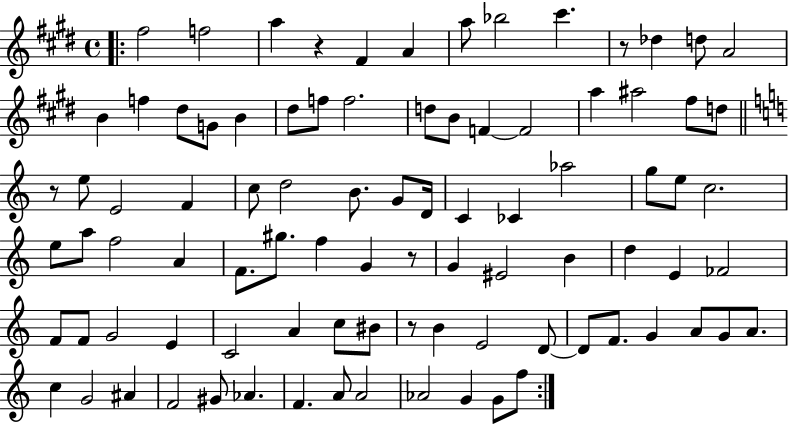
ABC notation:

X:1
T:
M:C
L:1/8
K:E
|: f4 =f4 | a2 z2 F2 A2 | a _b4 c'3 | z _d2 =d A4 |
B2 =f2 d =G B2 | d =f =f6 | =d B =F2- =F4 | a2 ^a4 f =d ||
K:C
z e E4 F2 | c d4 B3/2 G D/2 | C2 _C2 _a4 | g e c6 |
e a f4 A2 | F3/2 ^g3/2 f2 =G2 z | G2 ^E4 B2 | d2 E2 _F4 |
F F G4 E2 | C4 A2 c ^B | z B2 E4 D- | D F3/2 G2 A G A3/2 |
c2 G4 ^A2 | F4 ^G _A3 | F3 A A4 | _A4 G2 G f :|